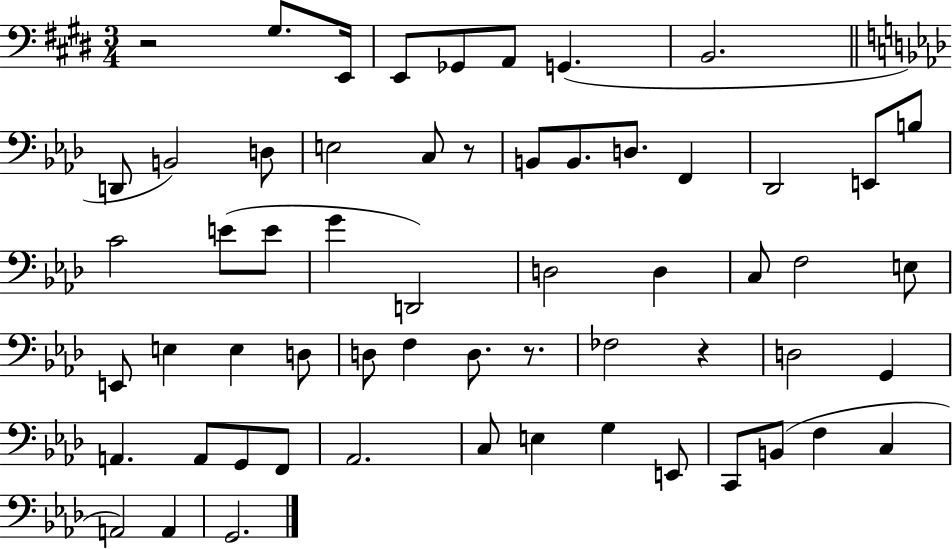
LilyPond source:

{
  \clef bass
  \numericTimeSignature
  \time 3/4
  \key e \major
  r2 gis8. e,16 | e,8 ges,8 a,8 g,4.( | b,2. | \bar "||" \break \key f \minor d,8 b,2) d8 | e2 c8 r8 | b,8 b,8. d8. f,4 | des,2 e,8 b8 | \break c'2 e'8( e'8 | g'4 d,2) | d2 d4 | c8 f2 e8 | \break e,8 e4 e4 d8 | d8 f4 d8. r8. | fes2 r4 | d2 g,4 | \break a,4. a,8 g,8 f,8 | aes,2. | c8 e4 g4 e,8 | c,8 b,8( f4 c4 | \break a,2) a,4 | g,2. | \bar "|."
}